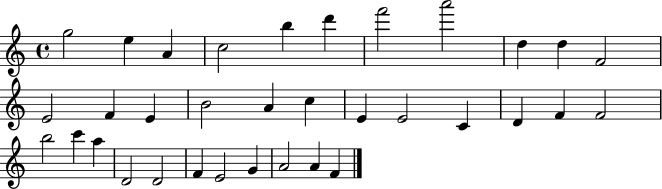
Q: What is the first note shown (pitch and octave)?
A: G5